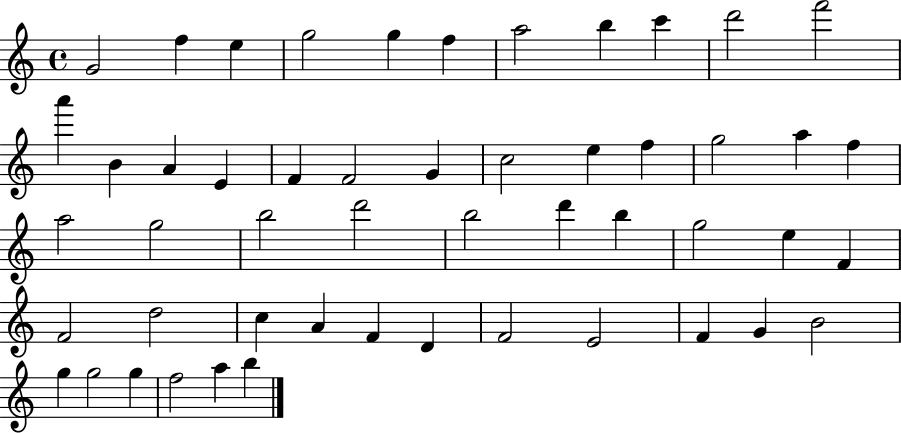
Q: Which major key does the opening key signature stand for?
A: C major